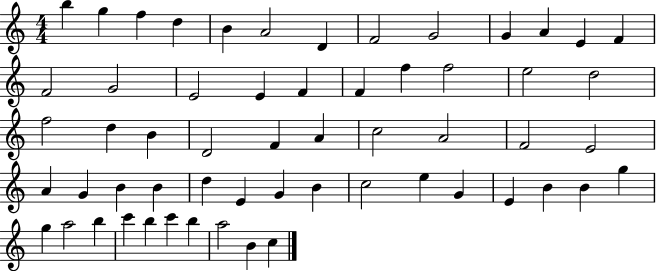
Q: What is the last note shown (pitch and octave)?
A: C5